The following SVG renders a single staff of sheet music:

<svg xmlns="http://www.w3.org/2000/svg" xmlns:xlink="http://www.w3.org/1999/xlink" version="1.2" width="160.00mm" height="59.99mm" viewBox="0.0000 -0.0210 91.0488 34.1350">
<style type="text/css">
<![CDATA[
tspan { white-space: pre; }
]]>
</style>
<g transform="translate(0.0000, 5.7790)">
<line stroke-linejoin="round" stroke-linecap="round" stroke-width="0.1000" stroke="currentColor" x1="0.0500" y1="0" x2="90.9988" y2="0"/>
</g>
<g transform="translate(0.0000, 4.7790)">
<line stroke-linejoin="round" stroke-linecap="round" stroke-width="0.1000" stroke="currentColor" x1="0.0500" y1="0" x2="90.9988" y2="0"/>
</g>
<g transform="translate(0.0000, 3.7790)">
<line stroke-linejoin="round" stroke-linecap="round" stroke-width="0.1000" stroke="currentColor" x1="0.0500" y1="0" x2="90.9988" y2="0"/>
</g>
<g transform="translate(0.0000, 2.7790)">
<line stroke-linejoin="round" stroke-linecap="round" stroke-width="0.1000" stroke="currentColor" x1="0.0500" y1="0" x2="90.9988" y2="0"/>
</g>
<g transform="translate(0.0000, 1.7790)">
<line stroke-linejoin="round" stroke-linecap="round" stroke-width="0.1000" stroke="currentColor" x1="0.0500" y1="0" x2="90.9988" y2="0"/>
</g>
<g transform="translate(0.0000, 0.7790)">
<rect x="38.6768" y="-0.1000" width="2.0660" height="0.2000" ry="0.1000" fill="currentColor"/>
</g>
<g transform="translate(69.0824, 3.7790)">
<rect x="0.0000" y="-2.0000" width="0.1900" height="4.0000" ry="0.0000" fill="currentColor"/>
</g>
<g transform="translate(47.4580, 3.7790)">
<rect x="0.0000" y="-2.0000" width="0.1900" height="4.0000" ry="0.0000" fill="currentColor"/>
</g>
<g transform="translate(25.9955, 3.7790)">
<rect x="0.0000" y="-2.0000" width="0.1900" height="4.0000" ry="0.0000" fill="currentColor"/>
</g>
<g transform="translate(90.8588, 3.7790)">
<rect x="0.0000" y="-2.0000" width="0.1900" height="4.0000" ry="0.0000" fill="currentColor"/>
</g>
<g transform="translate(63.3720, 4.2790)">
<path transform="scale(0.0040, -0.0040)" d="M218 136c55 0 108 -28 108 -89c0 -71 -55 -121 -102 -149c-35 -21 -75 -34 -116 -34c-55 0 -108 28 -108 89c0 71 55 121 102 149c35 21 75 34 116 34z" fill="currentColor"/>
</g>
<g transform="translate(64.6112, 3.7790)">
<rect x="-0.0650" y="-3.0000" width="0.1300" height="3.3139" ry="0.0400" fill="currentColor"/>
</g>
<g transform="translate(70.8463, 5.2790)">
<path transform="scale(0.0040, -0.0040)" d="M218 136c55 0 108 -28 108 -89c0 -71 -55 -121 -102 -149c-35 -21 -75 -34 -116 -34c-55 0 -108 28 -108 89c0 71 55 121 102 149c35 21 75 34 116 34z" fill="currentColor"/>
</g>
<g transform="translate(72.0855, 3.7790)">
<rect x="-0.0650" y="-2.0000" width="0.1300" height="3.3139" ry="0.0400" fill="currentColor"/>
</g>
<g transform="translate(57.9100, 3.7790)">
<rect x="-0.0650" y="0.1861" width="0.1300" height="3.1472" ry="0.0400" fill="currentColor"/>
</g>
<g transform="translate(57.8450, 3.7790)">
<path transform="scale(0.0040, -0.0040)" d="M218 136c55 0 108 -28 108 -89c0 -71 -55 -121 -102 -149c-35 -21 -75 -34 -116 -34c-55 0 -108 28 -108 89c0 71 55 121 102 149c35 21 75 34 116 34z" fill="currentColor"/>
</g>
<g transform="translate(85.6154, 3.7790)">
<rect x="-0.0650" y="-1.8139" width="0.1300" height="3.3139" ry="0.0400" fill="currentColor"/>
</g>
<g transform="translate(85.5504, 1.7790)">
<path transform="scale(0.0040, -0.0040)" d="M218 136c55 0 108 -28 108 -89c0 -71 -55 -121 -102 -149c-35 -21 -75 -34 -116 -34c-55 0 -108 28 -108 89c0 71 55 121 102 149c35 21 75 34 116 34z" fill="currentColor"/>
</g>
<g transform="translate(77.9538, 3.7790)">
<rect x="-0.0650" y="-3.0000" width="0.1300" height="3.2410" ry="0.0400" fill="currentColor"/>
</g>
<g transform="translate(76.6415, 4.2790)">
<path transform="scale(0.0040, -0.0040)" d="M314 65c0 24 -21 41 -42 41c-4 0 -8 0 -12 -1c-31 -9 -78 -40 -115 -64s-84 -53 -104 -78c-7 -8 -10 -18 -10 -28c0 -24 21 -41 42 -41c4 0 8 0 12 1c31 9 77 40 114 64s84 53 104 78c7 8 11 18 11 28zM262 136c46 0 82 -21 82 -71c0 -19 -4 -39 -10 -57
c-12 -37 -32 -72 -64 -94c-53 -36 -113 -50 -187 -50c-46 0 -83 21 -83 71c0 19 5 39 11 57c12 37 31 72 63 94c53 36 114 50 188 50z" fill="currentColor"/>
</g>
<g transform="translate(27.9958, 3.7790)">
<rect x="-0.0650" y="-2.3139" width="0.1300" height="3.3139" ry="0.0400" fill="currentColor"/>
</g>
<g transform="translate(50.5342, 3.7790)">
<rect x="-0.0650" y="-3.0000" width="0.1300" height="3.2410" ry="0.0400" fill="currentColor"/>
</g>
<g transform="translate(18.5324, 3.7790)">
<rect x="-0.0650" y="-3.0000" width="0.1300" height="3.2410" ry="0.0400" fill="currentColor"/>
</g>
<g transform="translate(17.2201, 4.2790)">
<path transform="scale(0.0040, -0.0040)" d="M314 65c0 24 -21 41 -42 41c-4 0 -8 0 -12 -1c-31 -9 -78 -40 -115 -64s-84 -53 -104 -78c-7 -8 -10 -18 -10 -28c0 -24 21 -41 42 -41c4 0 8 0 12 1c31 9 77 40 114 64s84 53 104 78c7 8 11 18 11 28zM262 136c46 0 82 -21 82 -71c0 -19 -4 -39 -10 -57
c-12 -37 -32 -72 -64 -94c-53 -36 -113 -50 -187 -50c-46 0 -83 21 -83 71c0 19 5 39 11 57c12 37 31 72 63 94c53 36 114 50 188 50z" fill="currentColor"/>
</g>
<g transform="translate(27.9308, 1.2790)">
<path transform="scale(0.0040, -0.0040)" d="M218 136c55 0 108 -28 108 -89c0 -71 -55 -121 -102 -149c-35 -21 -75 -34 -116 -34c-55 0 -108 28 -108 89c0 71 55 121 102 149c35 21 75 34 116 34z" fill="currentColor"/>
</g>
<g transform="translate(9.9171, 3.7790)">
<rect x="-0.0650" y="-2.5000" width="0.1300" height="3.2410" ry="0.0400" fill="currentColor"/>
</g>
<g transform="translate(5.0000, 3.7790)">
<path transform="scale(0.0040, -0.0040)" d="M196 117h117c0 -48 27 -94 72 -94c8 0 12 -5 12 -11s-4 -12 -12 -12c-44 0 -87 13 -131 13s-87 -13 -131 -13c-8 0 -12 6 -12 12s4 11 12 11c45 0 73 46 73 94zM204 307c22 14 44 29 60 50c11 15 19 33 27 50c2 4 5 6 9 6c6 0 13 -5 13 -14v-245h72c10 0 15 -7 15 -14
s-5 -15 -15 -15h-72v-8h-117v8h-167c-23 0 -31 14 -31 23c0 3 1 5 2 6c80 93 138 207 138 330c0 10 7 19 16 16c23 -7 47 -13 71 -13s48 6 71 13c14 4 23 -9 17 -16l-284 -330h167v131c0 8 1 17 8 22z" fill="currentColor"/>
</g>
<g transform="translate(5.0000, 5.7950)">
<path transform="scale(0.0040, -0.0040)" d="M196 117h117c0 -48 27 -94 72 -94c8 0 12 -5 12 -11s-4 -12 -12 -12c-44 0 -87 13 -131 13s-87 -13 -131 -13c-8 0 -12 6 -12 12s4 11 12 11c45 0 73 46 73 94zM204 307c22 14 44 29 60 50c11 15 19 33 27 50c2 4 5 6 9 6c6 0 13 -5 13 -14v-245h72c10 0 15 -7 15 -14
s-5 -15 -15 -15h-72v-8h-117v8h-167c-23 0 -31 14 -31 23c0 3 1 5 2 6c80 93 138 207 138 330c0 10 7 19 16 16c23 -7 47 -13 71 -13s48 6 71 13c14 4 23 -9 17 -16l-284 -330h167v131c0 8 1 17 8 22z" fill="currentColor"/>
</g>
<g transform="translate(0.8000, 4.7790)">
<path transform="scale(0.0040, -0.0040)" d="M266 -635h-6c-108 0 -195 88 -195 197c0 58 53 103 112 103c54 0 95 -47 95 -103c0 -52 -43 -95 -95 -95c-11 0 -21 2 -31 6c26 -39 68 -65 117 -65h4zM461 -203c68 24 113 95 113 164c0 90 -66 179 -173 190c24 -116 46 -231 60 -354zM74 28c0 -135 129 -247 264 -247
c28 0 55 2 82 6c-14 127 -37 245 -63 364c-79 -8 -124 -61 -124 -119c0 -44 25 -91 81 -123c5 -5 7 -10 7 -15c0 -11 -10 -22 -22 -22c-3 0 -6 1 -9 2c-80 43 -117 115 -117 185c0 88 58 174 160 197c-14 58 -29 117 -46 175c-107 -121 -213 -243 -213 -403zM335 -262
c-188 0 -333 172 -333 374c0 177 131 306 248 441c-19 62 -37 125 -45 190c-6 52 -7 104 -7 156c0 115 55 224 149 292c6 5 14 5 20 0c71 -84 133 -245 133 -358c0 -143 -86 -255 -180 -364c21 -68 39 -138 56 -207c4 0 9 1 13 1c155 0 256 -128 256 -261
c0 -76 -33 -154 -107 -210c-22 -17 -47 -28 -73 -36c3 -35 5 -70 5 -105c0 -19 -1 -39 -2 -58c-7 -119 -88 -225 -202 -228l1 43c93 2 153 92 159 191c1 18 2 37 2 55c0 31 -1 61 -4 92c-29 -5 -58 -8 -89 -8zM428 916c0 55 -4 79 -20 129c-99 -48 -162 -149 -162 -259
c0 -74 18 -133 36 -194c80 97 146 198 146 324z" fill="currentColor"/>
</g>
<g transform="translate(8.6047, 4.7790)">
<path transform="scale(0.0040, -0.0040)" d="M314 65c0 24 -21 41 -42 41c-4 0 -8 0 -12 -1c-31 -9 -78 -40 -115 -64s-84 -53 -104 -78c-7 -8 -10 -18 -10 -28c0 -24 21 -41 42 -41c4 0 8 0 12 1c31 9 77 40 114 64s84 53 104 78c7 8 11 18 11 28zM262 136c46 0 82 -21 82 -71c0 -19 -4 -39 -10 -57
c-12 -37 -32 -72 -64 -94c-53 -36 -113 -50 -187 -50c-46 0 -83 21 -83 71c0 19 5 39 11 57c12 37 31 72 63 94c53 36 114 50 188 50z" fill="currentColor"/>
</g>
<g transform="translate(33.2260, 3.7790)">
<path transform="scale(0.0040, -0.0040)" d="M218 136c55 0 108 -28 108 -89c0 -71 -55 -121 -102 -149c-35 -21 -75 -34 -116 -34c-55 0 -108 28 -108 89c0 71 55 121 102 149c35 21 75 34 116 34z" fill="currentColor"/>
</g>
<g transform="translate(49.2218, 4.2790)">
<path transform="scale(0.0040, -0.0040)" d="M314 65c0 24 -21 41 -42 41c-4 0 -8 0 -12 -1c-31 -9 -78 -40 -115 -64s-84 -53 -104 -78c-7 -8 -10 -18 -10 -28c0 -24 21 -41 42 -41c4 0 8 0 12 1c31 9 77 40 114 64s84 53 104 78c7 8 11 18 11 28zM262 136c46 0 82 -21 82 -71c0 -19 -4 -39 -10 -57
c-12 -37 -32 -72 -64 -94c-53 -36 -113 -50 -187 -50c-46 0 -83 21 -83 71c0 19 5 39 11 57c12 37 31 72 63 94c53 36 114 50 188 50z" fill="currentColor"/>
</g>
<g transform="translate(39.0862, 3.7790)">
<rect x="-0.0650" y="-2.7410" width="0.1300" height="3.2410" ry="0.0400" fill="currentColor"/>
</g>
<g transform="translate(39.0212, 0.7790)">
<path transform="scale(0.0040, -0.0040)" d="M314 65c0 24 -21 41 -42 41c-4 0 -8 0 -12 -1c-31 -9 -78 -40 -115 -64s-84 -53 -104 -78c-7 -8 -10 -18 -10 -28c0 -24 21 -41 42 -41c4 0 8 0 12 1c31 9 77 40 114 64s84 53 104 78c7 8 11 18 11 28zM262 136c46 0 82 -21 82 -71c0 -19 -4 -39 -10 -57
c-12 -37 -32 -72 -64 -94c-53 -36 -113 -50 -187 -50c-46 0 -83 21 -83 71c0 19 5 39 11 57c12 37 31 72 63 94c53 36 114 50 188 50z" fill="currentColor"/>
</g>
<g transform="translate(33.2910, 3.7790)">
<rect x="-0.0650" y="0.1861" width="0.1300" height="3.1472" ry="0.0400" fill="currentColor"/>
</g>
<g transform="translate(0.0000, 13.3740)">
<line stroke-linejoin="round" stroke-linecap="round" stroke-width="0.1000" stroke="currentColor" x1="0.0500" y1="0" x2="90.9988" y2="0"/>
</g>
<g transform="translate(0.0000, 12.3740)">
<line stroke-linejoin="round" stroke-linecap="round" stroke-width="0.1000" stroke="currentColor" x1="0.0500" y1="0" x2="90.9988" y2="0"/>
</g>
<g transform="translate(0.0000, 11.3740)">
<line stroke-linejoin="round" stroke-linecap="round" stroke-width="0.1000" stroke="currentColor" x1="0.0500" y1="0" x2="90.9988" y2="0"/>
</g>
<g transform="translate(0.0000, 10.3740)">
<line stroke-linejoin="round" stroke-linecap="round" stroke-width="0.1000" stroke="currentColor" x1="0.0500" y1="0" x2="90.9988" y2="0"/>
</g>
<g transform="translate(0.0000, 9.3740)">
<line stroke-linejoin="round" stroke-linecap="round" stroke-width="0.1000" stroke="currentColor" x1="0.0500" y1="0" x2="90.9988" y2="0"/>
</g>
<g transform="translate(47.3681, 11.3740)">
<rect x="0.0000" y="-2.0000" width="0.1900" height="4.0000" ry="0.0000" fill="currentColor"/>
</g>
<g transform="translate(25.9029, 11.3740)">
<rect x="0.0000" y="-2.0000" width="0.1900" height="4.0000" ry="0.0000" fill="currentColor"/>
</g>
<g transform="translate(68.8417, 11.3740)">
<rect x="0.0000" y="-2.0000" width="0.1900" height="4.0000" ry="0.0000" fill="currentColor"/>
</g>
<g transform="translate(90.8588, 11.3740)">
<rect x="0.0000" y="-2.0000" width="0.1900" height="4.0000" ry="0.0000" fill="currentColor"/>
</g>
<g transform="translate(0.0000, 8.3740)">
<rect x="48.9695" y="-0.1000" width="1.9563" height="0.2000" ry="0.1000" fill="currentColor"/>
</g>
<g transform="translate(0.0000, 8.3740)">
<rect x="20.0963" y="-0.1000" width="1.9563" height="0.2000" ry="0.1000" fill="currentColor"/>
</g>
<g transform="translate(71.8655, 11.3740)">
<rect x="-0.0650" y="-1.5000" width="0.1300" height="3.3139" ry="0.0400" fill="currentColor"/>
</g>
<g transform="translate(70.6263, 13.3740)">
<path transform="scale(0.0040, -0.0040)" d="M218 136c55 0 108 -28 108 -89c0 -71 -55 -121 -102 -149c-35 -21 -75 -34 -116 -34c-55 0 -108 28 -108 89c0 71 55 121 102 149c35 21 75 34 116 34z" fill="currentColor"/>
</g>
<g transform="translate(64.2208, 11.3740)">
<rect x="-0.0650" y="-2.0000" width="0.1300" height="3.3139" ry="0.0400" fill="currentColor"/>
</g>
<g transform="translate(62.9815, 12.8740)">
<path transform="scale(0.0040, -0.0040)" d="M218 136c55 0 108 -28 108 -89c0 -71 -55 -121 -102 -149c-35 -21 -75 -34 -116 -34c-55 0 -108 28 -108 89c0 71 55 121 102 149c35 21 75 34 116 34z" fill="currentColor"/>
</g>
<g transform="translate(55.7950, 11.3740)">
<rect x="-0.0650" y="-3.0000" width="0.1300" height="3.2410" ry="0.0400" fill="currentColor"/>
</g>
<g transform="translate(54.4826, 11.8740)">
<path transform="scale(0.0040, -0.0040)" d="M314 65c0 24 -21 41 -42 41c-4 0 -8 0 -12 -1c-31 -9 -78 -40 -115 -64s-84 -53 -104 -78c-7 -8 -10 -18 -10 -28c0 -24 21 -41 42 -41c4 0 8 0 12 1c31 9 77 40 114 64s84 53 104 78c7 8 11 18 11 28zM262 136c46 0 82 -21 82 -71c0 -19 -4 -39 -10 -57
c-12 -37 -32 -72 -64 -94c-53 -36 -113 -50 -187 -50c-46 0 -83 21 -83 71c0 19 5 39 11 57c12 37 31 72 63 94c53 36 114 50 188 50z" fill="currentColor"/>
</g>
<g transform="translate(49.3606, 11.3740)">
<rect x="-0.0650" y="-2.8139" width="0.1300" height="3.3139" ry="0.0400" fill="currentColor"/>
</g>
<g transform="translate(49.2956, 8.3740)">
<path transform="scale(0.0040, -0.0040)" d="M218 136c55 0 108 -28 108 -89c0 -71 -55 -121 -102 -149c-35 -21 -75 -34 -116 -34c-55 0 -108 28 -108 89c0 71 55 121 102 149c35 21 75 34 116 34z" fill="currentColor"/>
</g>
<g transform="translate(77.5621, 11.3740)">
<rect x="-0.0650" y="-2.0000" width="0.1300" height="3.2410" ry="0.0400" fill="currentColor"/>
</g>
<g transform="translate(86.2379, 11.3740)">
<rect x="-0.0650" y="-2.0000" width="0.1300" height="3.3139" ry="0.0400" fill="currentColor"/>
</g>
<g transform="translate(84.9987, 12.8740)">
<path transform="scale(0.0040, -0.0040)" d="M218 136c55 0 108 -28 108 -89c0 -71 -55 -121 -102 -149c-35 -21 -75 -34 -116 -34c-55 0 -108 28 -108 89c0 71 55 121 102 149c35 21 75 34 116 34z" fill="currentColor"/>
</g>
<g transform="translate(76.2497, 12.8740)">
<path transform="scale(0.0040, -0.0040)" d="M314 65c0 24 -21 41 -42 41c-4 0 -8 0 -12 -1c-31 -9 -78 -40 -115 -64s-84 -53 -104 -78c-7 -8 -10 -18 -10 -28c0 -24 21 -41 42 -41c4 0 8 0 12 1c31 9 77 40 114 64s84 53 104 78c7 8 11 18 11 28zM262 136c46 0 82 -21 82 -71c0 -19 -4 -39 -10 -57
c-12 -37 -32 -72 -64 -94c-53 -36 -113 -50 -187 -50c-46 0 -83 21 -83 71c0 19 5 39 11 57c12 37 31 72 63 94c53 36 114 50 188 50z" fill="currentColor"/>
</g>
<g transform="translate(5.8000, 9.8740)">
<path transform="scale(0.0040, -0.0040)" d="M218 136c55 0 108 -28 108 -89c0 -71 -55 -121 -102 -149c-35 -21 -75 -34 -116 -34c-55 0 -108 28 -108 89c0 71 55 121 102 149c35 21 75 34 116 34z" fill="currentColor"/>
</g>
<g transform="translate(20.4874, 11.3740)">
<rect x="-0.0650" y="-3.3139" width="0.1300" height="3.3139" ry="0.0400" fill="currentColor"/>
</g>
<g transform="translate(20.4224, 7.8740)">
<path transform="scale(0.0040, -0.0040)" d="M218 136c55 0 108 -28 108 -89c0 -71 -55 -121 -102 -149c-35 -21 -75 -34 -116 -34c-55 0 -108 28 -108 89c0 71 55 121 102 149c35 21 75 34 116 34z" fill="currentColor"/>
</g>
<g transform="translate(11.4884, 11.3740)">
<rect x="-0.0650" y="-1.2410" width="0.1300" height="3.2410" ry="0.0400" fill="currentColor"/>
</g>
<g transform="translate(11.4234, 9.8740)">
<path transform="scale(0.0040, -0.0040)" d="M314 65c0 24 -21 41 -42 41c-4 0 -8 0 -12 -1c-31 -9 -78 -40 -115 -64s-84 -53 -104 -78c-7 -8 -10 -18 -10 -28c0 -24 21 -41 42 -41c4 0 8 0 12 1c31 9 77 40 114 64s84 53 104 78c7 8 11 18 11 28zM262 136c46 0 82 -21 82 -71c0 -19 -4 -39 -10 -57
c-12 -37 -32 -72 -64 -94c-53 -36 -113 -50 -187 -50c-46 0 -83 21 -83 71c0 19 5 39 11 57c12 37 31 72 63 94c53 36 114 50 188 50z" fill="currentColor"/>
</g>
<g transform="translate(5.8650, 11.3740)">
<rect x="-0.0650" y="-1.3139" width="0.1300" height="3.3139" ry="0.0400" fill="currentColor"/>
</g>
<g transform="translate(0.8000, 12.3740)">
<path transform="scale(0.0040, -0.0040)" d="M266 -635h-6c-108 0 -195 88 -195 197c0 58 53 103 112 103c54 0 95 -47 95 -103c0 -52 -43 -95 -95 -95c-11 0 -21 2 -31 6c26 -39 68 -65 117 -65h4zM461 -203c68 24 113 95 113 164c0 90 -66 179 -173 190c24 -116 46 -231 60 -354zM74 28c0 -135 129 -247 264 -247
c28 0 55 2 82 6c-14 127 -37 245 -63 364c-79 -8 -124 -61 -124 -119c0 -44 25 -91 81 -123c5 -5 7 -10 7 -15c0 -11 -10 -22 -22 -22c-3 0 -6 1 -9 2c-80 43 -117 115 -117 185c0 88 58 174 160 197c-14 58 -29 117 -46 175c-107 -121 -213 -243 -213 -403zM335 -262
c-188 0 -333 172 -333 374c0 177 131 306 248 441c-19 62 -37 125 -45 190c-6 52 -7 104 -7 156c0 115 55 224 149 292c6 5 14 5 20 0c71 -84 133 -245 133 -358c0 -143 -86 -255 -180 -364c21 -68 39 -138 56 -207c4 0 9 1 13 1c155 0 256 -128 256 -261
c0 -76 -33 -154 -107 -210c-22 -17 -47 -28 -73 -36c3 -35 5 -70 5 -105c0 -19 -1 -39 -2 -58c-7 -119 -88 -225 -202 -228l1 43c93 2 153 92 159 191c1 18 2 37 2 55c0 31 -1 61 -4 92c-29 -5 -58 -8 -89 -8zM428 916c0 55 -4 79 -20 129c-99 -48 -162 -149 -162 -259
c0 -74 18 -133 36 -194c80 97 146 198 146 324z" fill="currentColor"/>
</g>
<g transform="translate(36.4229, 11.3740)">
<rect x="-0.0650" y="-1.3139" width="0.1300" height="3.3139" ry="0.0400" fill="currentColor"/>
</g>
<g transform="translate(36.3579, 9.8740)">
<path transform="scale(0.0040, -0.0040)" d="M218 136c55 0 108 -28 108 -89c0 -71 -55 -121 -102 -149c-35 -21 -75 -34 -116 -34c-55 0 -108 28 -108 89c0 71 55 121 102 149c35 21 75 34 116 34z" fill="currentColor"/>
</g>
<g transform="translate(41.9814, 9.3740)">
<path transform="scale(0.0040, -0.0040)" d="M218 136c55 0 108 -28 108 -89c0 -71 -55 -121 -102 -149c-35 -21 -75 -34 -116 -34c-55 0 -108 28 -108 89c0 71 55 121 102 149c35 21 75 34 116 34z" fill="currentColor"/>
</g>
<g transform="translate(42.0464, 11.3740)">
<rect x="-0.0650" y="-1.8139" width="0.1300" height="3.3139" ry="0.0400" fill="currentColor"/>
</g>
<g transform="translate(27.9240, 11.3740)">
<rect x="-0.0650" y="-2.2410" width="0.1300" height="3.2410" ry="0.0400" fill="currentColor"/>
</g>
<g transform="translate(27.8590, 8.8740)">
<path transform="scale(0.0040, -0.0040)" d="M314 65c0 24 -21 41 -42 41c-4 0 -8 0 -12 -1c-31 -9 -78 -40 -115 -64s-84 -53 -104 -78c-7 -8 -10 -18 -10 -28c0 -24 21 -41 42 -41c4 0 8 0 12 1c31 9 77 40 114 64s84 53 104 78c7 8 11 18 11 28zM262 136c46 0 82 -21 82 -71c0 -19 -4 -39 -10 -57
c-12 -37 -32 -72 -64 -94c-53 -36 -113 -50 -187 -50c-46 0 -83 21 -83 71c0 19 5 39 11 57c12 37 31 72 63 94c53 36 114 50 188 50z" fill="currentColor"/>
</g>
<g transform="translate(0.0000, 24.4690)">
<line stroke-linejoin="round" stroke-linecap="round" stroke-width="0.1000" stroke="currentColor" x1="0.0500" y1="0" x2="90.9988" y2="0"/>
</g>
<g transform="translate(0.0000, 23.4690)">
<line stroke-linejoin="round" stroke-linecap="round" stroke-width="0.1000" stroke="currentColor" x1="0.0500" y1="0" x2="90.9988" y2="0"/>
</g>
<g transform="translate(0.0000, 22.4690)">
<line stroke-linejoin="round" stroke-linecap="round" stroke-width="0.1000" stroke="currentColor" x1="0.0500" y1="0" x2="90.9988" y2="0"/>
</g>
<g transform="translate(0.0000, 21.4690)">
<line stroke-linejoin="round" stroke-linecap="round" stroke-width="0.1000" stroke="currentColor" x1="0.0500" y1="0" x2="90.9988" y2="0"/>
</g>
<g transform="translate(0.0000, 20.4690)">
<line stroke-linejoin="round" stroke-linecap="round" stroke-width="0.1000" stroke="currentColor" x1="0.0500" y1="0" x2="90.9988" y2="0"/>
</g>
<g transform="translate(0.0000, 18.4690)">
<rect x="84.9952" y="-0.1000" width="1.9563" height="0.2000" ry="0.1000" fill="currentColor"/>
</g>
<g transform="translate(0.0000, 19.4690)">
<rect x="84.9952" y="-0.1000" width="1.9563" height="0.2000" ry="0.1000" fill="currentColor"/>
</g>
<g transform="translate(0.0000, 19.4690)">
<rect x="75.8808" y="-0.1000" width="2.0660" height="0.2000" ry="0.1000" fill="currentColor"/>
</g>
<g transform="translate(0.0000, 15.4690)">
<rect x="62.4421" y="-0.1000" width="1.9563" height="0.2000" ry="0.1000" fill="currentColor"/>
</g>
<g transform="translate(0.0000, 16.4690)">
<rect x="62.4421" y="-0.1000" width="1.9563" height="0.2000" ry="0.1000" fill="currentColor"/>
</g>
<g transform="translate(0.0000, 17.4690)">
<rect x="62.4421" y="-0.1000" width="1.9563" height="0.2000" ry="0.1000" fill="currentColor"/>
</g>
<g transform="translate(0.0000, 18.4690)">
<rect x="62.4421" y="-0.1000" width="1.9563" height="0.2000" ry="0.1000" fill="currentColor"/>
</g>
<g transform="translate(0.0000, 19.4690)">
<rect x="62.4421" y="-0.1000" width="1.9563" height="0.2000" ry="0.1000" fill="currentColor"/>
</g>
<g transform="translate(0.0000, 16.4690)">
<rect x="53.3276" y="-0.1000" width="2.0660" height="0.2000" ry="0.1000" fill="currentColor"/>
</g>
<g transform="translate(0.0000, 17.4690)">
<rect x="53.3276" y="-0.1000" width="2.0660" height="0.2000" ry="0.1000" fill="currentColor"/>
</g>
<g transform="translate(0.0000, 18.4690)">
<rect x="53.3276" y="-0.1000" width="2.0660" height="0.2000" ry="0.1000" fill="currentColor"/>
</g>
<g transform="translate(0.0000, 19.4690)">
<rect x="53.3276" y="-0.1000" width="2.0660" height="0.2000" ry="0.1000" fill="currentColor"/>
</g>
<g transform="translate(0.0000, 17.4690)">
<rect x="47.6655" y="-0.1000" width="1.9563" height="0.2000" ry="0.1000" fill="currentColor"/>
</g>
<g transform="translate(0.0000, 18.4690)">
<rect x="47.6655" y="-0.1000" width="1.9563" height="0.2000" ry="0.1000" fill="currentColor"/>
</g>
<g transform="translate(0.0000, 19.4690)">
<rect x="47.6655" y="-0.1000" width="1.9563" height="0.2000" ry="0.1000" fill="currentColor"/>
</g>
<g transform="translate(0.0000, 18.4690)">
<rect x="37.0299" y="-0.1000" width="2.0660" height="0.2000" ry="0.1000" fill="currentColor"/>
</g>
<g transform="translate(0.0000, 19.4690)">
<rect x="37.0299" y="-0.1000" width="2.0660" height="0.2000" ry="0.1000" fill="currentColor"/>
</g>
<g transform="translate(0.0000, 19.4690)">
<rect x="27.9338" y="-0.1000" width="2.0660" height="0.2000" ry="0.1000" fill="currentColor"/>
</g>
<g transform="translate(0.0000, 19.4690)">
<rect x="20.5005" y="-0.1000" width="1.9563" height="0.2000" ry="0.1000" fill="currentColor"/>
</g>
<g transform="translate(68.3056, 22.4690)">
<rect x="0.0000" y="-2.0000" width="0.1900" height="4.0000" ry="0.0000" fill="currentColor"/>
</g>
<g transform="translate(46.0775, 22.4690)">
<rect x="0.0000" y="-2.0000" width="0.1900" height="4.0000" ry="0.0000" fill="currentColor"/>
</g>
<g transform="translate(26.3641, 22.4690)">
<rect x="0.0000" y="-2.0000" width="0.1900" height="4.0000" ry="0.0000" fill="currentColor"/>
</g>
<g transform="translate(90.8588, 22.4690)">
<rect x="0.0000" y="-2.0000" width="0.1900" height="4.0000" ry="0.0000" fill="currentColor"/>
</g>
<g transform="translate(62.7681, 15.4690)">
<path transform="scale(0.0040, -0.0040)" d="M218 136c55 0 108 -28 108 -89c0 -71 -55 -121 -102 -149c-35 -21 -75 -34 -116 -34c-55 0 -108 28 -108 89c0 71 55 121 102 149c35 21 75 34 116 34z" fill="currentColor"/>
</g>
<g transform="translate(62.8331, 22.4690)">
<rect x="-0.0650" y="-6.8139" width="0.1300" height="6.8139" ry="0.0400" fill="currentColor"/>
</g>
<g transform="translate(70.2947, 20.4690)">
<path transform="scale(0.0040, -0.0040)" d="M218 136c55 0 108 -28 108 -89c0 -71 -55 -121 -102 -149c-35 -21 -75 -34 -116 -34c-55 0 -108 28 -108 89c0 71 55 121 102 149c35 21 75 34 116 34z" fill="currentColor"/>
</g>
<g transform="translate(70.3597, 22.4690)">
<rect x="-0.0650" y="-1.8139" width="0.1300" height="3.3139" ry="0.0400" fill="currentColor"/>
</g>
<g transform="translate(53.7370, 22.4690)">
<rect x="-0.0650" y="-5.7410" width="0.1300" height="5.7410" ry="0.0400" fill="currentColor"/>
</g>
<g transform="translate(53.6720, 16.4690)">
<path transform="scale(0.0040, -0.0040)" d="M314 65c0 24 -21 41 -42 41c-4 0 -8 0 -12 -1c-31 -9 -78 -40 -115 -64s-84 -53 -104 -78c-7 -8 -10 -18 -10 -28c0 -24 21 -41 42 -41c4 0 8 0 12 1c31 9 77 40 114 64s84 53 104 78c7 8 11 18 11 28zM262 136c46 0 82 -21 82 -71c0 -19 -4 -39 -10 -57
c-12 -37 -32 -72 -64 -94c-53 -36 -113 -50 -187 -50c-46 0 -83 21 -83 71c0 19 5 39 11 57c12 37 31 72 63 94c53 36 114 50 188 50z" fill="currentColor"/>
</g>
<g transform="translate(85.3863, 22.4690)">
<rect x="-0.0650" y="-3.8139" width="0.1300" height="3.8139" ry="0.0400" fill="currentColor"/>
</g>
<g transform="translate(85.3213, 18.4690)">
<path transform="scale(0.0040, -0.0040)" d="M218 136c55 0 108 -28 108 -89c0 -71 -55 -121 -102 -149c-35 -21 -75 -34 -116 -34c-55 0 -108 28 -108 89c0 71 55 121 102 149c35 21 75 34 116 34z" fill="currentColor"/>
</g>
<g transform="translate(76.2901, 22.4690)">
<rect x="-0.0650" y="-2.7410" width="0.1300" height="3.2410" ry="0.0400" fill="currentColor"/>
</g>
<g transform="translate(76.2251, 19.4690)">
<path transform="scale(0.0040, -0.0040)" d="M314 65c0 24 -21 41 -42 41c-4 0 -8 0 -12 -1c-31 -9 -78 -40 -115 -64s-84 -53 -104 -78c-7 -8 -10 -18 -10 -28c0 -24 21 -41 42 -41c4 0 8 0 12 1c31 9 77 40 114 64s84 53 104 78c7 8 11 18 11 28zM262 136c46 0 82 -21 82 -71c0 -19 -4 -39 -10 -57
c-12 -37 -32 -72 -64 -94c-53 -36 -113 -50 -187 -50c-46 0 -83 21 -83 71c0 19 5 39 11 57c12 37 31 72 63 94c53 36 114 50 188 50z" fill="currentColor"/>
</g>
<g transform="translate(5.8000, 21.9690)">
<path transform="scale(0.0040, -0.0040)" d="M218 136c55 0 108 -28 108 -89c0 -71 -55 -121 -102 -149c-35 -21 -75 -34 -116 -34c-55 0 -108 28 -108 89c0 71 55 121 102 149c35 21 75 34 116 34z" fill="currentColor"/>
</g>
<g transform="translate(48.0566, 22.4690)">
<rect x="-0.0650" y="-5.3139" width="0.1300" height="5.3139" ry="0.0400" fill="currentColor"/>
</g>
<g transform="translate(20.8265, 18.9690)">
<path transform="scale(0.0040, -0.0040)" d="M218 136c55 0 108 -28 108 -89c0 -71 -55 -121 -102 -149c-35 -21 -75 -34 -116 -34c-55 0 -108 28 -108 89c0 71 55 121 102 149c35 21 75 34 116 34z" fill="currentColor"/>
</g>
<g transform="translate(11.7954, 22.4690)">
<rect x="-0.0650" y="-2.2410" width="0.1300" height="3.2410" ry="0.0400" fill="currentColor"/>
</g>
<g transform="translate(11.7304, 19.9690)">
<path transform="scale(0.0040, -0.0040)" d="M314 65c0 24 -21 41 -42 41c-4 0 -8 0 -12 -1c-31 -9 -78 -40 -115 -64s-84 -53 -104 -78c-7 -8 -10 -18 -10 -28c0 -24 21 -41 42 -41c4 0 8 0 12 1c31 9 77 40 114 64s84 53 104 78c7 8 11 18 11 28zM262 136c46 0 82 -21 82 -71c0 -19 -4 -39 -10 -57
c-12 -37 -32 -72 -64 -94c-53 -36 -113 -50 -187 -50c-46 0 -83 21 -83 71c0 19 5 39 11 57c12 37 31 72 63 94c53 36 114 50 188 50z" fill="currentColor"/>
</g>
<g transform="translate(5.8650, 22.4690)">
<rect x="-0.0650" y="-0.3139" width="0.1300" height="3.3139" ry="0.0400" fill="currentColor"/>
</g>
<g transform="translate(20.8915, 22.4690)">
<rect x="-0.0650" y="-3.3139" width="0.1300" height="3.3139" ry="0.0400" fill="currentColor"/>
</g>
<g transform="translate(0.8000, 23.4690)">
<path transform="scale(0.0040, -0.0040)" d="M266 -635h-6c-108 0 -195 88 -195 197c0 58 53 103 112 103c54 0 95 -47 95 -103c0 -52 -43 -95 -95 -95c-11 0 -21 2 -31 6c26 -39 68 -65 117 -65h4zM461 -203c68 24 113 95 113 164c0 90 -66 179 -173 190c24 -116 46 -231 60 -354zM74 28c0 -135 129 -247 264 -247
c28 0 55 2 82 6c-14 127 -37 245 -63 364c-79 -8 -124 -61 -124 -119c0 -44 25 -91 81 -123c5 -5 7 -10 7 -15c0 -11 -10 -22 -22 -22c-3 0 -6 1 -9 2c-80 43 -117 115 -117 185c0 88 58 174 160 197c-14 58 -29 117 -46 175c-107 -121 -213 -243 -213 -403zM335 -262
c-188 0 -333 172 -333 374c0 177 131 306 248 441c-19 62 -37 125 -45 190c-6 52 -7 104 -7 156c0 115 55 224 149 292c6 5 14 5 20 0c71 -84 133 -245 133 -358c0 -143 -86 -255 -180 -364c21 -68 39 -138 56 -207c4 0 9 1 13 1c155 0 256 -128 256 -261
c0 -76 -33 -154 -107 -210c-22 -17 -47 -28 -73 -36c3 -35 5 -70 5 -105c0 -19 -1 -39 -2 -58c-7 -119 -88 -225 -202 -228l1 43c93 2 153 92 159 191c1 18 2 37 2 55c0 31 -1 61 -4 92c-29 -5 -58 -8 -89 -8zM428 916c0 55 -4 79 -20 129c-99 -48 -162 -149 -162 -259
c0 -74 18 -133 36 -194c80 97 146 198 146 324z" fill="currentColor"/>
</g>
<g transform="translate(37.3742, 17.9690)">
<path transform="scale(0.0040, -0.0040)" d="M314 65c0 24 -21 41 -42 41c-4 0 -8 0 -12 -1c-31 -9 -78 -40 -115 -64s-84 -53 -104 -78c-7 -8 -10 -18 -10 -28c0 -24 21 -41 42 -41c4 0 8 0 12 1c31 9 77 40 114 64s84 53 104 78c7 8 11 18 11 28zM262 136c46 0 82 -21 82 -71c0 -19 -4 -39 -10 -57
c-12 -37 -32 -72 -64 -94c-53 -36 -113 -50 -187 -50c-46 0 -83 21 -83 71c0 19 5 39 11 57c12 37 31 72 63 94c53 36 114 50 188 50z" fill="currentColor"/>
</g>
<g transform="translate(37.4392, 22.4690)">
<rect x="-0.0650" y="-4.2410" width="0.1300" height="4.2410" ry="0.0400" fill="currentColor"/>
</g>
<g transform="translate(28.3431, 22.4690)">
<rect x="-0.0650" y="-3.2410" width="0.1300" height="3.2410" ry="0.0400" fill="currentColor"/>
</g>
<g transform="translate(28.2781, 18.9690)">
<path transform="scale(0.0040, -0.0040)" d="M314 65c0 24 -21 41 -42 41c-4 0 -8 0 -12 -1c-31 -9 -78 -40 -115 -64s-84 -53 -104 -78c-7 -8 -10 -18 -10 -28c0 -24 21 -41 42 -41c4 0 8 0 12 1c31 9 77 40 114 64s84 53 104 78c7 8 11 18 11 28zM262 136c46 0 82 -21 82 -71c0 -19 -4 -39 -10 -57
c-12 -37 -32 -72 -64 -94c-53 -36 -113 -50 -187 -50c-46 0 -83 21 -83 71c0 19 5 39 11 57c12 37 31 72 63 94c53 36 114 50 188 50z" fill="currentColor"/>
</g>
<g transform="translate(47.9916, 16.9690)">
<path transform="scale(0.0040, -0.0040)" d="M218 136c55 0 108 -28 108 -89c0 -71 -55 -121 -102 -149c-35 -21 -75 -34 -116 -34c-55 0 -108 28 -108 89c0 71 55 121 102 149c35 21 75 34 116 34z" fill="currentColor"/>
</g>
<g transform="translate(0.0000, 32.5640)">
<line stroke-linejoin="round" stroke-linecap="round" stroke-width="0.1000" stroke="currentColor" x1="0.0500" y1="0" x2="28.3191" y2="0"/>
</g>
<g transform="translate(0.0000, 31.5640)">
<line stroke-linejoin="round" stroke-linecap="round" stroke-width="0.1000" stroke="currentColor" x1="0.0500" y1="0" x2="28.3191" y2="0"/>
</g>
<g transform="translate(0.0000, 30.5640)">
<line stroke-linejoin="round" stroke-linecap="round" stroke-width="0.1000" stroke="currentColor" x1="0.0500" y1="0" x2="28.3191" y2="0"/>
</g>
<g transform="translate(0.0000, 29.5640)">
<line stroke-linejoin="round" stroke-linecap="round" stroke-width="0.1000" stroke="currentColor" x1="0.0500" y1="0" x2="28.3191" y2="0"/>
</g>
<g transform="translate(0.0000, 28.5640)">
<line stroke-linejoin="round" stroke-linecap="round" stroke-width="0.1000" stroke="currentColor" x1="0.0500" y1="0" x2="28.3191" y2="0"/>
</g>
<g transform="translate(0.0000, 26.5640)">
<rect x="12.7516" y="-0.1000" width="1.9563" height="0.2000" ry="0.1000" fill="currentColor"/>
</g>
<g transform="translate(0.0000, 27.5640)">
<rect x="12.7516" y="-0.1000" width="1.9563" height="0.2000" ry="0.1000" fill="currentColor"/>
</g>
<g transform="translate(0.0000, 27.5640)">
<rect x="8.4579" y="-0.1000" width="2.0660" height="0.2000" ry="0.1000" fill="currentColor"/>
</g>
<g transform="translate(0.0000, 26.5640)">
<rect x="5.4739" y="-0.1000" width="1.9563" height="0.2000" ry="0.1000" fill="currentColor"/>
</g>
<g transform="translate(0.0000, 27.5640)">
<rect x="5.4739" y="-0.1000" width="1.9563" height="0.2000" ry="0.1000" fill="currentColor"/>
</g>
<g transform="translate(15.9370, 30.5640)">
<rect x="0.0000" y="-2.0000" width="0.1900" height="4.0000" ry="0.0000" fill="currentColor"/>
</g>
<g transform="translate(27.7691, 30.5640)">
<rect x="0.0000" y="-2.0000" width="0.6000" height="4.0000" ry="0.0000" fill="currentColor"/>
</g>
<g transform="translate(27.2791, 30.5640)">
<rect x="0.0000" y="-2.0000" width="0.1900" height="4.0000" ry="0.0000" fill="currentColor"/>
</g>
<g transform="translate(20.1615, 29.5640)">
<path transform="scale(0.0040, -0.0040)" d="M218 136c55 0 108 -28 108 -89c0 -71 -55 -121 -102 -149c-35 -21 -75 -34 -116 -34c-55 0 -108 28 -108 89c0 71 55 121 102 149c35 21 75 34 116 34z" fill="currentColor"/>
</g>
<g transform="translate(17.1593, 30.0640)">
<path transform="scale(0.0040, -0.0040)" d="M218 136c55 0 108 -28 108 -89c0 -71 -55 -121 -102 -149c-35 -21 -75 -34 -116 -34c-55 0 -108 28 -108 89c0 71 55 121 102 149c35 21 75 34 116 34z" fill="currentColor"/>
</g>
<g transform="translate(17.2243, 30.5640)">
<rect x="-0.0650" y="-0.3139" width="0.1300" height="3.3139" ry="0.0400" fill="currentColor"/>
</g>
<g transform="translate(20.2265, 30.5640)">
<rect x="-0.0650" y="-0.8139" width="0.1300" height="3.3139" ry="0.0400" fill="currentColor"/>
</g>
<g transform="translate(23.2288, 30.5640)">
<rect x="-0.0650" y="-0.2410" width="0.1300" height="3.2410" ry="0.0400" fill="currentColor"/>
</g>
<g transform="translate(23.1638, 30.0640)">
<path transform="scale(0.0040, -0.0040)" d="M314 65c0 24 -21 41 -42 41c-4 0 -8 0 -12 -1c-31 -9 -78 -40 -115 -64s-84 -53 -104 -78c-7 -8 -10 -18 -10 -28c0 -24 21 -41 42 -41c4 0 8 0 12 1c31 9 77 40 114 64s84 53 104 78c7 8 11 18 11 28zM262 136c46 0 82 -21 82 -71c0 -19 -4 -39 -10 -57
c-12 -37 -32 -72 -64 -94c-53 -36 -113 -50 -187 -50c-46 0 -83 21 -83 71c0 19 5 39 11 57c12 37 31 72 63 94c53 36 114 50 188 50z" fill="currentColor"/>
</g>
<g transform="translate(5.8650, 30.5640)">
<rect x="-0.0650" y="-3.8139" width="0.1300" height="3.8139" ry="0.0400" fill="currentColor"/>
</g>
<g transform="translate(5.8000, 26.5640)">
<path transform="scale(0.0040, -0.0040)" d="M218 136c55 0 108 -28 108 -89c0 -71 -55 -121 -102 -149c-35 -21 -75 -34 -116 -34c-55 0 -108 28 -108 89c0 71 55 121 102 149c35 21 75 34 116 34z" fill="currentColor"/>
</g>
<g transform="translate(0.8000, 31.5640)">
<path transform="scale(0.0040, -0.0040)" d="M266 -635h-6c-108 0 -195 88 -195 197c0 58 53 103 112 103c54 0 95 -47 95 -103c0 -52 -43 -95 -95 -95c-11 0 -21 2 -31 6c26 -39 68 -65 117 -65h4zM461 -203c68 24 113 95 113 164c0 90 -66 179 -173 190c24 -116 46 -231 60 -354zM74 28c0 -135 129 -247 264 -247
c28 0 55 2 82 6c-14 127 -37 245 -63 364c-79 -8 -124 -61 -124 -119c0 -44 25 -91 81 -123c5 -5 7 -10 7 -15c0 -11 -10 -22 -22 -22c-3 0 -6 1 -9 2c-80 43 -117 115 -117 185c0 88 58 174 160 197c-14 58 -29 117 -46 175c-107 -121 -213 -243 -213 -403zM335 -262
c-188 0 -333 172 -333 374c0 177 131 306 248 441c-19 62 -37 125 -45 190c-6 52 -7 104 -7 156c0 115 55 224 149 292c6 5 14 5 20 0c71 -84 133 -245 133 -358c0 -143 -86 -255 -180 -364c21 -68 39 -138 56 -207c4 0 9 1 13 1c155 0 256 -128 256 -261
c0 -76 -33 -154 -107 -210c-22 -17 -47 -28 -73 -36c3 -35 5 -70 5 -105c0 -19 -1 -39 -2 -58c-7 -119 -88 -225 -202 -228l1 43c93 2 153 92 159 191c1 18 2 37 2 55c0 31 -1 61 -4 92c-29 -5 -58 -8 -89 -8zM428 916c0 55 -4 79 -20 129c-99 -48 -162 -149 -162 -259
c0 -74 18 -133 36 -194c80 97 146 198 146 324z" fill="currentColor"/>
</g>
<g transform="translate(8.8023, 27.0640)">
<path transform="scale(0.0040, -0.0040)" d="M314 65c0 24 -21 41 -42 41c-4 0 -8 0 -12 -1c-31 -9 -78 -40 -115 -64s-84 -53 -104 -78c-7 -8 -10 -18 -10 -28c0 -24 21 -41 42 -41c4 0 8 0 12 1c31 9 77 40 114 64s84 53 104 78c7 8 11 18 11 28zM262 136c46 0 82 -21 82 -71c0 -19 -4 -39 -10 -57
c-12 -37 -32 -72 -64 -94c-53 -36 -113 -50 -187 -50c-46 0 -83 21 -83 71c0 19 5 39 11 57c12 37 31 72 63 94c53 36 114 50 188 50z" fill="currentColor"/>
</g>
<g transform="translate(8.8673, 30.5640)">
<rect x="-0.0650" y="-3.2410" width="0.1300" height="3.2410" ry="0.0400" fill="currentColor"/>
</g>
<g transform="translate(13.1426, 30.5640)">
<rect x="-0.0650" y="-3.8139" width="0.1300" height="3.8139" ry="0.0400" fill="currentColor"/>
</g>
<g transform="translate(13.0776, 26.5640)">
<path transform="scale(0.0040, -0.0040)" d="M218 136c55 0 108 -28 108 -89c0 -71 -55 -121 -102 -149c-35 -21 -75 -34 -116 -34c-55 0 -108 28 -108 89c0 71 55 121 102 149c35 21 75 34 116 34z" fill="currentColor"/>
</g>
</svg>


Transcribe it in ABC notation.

X:1
T:
M:4/4
L:1/8
K:C
G4 A4 | g2 B2 a4 | A4 B2 A2 | F2 A4 f2 |
e2 e4 b2 | g4 e2 f2 | a2 A4 F2 | E2 F4 F2 |
c2 g4 b2 | b4 d'4 | f'2 g'4 b'2 | f2 a4 c'2 |
c'2 b4 c'2 | c2 d2 c4 |]